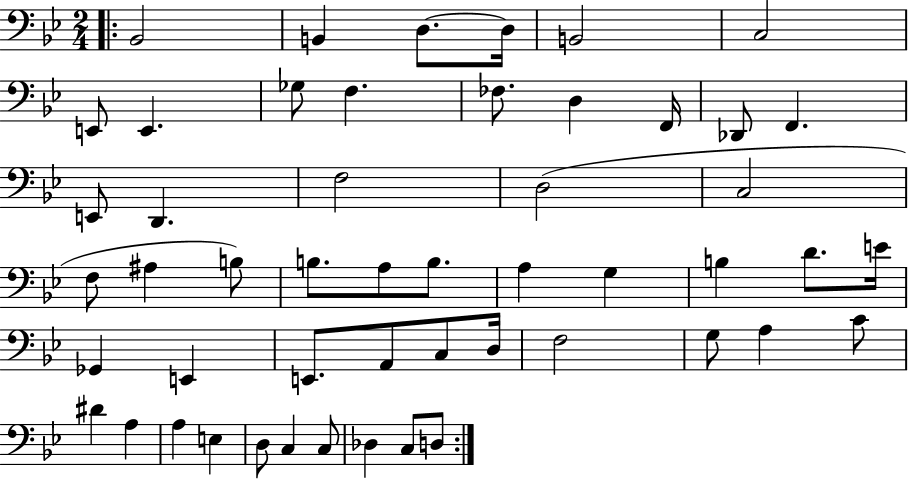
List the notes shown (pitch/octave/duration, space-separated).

Bb2/h B2/q D3/e. D3/s B2/h C3/h E2/e E2/q. Gb3/e F3/q. Fb3/e. D3/q F2/s Db2/e F2/q. E2/e D2/q. F3/h D3/h C3/h F3/e A#3/q B3/e B3/e. A3/e B3/e. A3/q G3/q B3/q D4/e. E4/s Gb2/q E2/q E2/e. A2/e C3/e D3/s F3/h G3/e A3/q C4/e D#4/q A3/q A3/q E3/q D3/e C3/q C3/e Db3/q C3/e D3/e